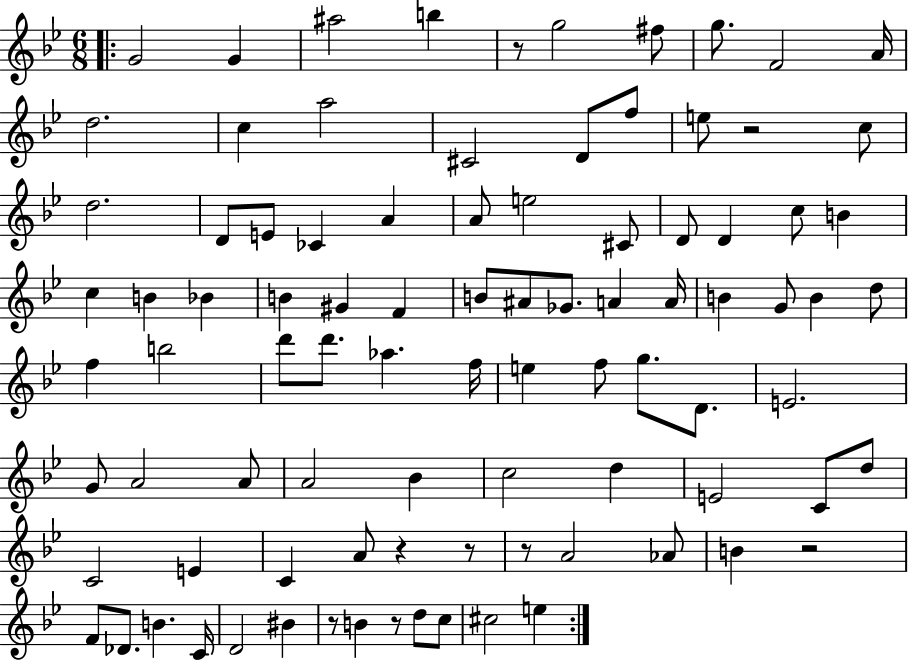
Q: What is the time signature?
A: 6/8